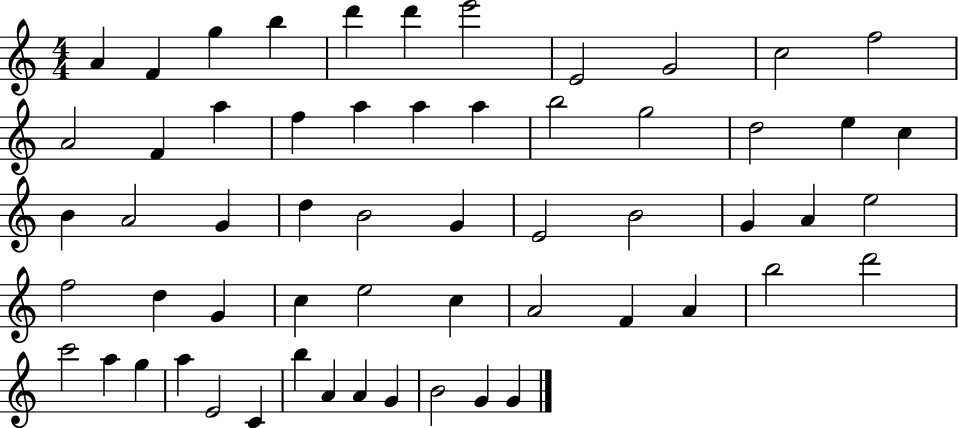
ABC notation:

X:1
T:
M:4/4
L:1/8
K:C
A2 F2 g2 b2 | d'2 d'2 e'4 | E4 G4 | c4 f4 |
A4 F2 a2 | f2 a2 a2 a2 | b4 g4 | d4 e2 c2 |
B2 A4 G2 | d2 B4 G2 | E4 B4 | G2 A2 e4 |
f4 d2 G2 | c2 e4 c2 | A4 F2 A2 | b4 d'4 |
c'4 a2 g2 | a2 E4 C2 | b2 A2 A2 G2 | B4 G2 G2 |]